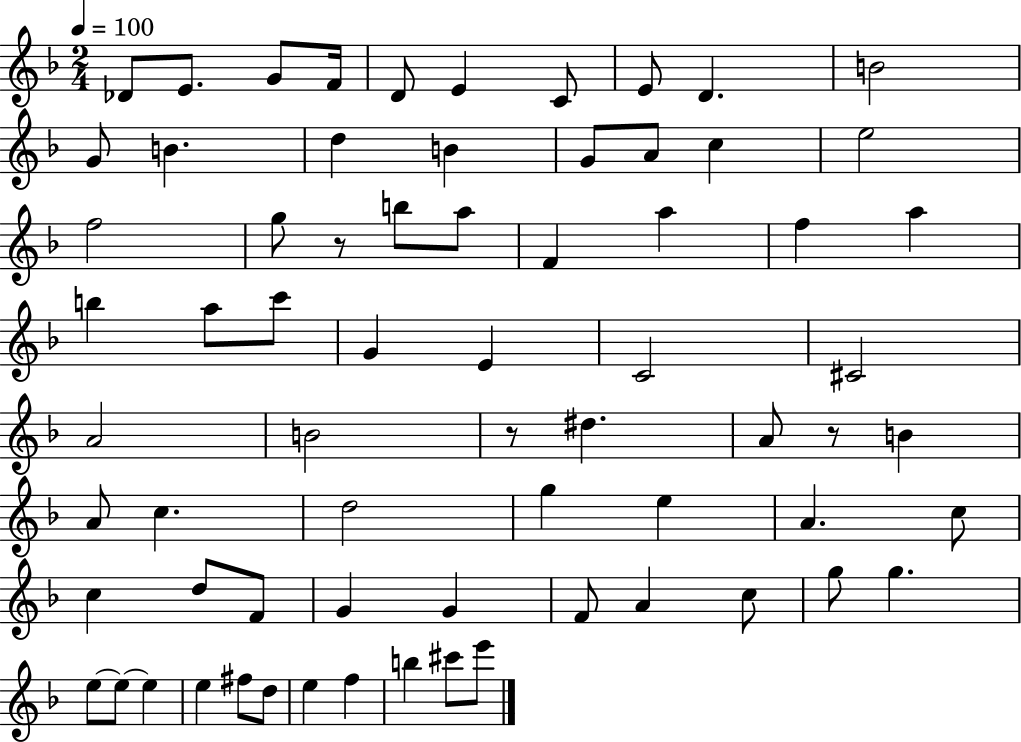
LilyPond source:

{
  \clef treble
  \numericTimeSignature
  \time 2/4
  \key f \major
  \tempo 4 = 100
  des'8 e'8. g'8 f'16 | d'8 e'4 c'8 | e'8 d'4. | b'2 | \break g'8 b'4. | d''4 b'4 | g'8 a'8 c''4 | e''2 | \break f''2 | g''8 r8 b''8 a''8 | f'4 a''4 | f''4 a''4 | \break b''4 a''8 c'''8 | g'4 e'4 | c'2 | cis'2 | \break a'2 | b'2 | r8 dis''4. | a'8 r8 b'4 | \break a'8 c''4. | d''2 | g''4 e''4 | a'4. c''8 | \break c''4 d''8 f'8 | g'4 g'4 | f'8 a'4 c''8 | g''8 g''4. | \break e''8~ e''8~ e''4 | e''4 fis''8 d''8 | e''4 f''4 | b''4 cis'''8 e'''8 | \break \bar "|."
}